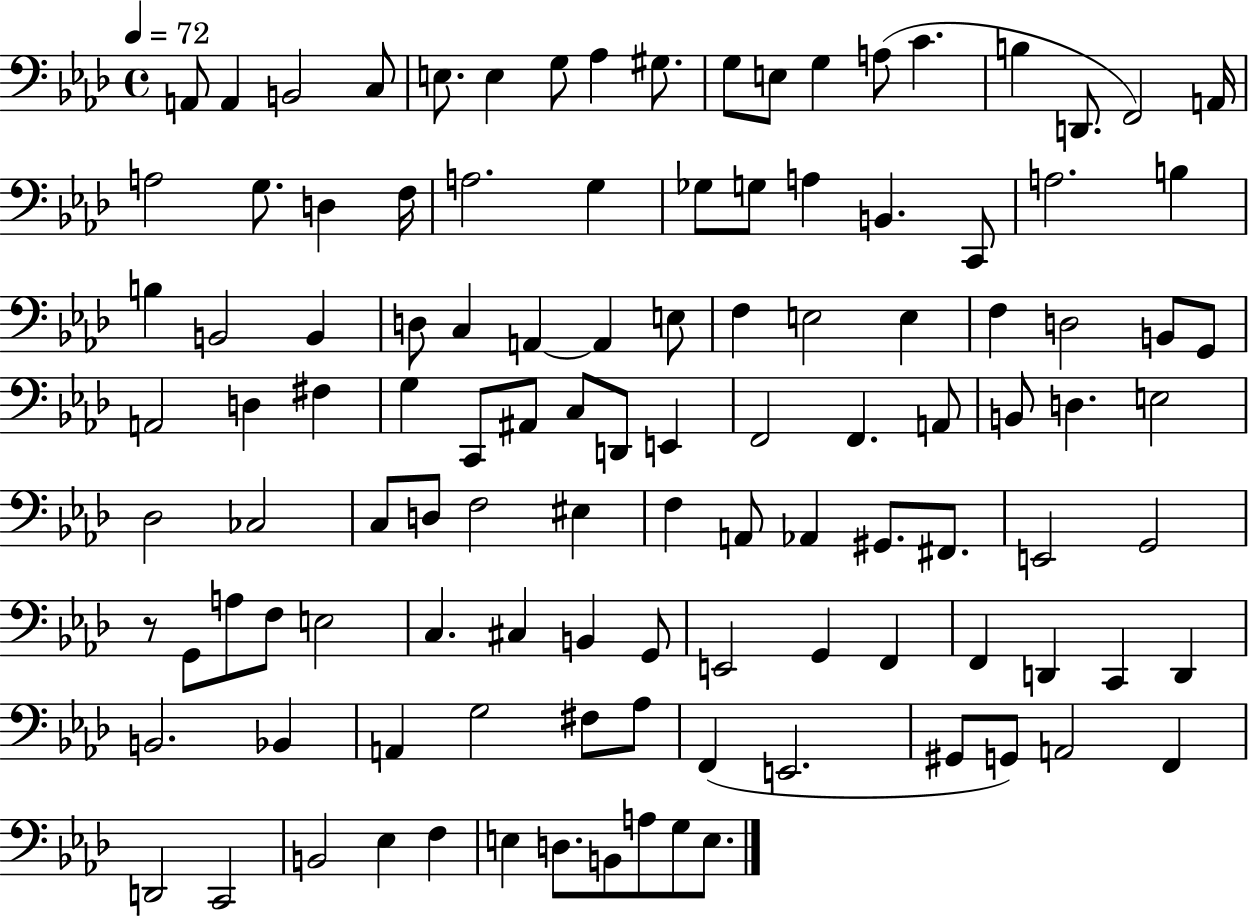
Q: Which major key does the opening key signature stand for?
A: Ab major